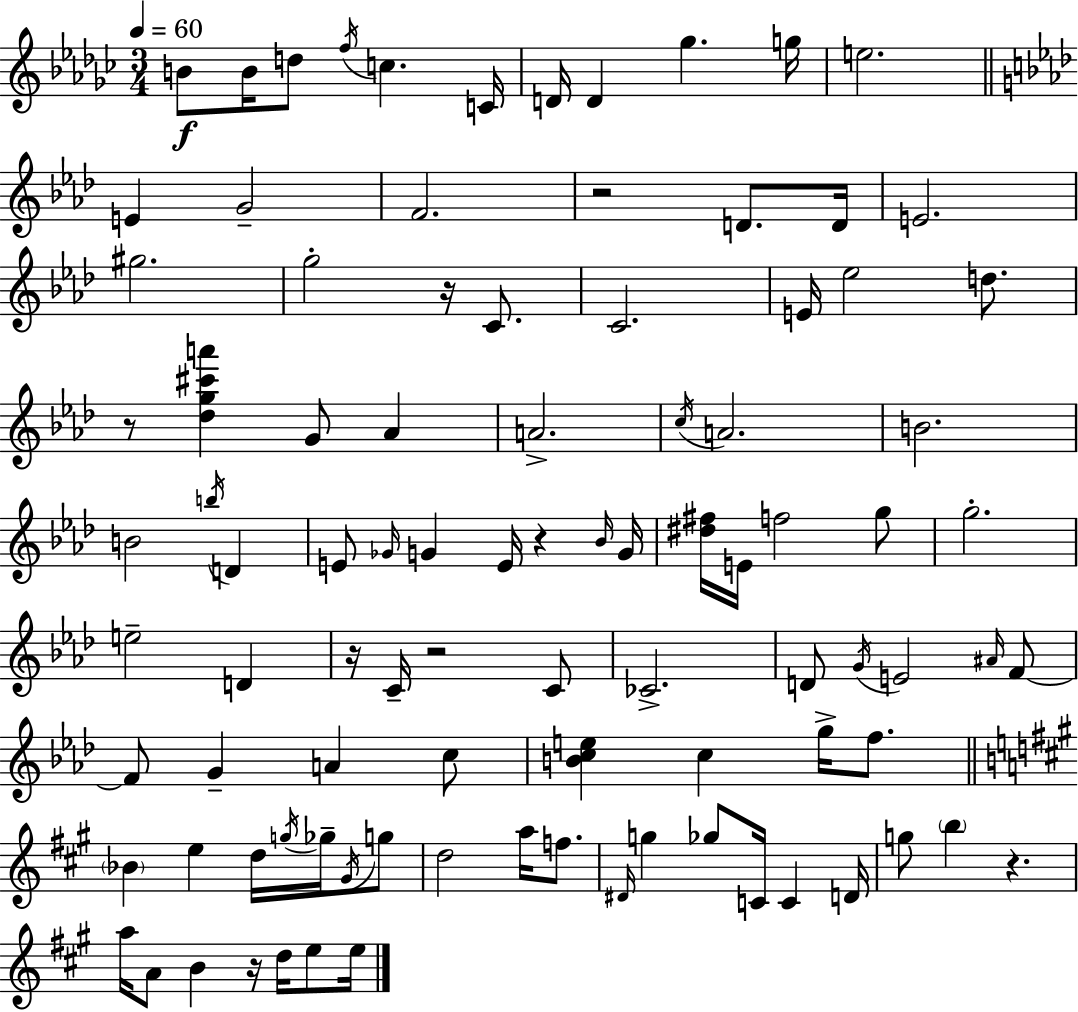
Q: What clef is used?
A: treble